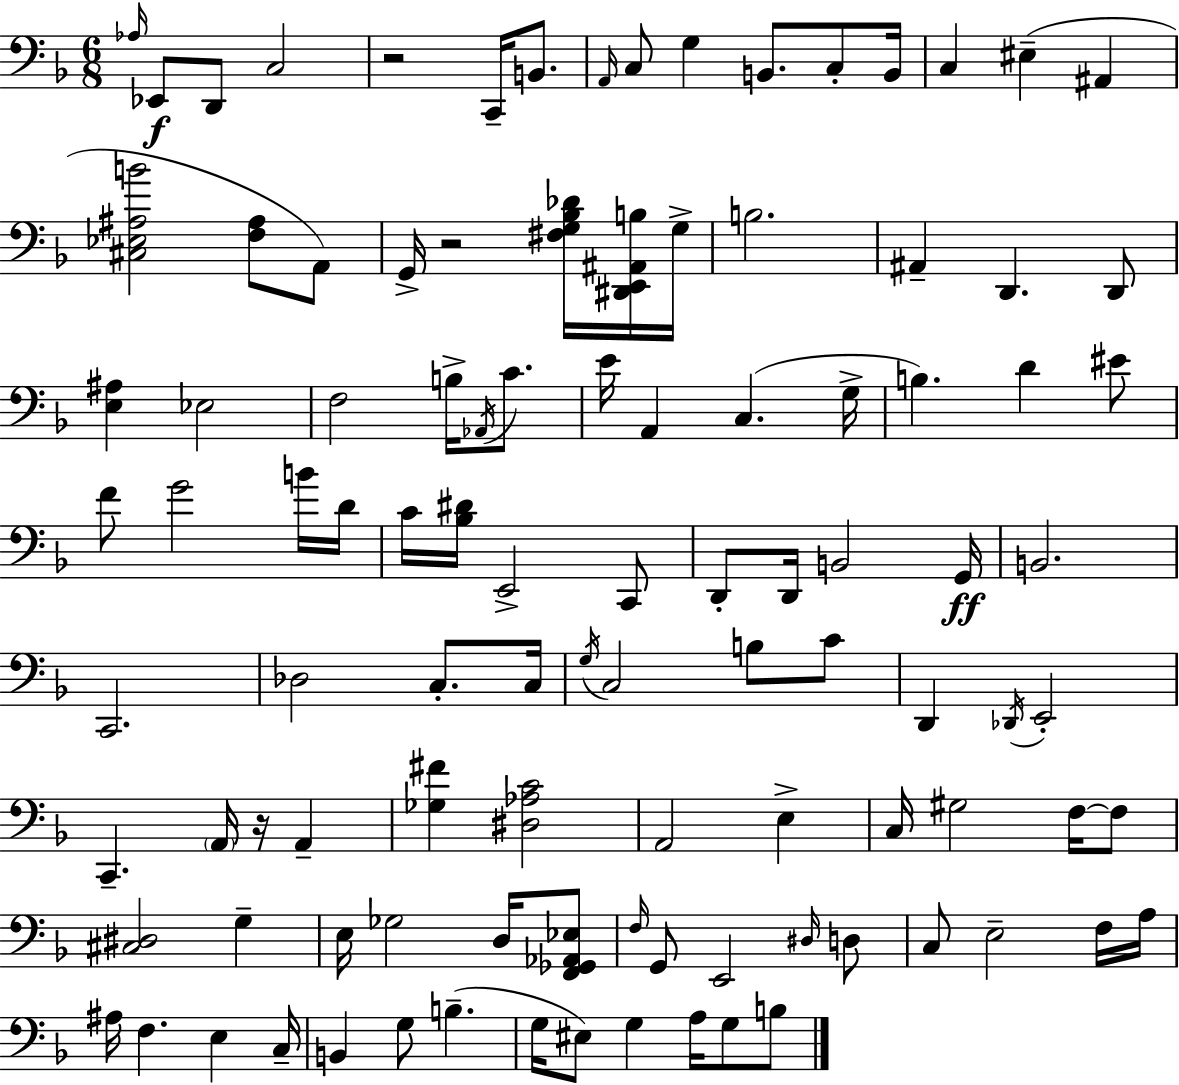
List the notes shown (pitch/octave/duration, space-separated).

{Ab3/s} Eb2/e D2/e C3/h R/h C2/s B2/e. {A2/s} C3/e G3/q B2/e. C3/e B2/s C3/q E#3/q A#2/q [C#3,Eb3,A#3,B4]/h [F3,A#3]/e A2/e G2/s R/h [F#3,G3,Bb3,Db4]/s [D#2,E2,A#2,B3]/s G3/s B3/h. A#2/q D2/q. D2/e [E3,A#3]/q Eb3/h F3/h B3/s {Ab2/s} C4/e. E4/s A2/q C3/q. G3/s B3/q. D4/q E#4/e F4/e G4/h B4/s D4/s C4/s [Bb3,D#4]/s E2/h C2/e D2/e D2/s B2/h G2/s B2/h. C2/h. Db3/h C3/e. C3/s {G3/s} C3/h B3/e C4/e D2/q {Db2/s} E2/h C2/q. A2/s R/s A2/q [Gb3,F#4]/q [D#3,Ab3,C4]/h A2/h E3/q C3/s G#3/h F3/s F3/e [C#3,D#3]/h G3/q E3/s Gb3/h D3/s [F2,Gb2,Ab2,Eb3]/e {F3/s} G2/e E2/h {D#3/s} D3/e C3/e E3/h F3/s A3/s A#3/s F3/q. E3/q C3/s B2/q G3/e B3/q. G3/s E#3/e G3/q A3/s G3/e B3/e